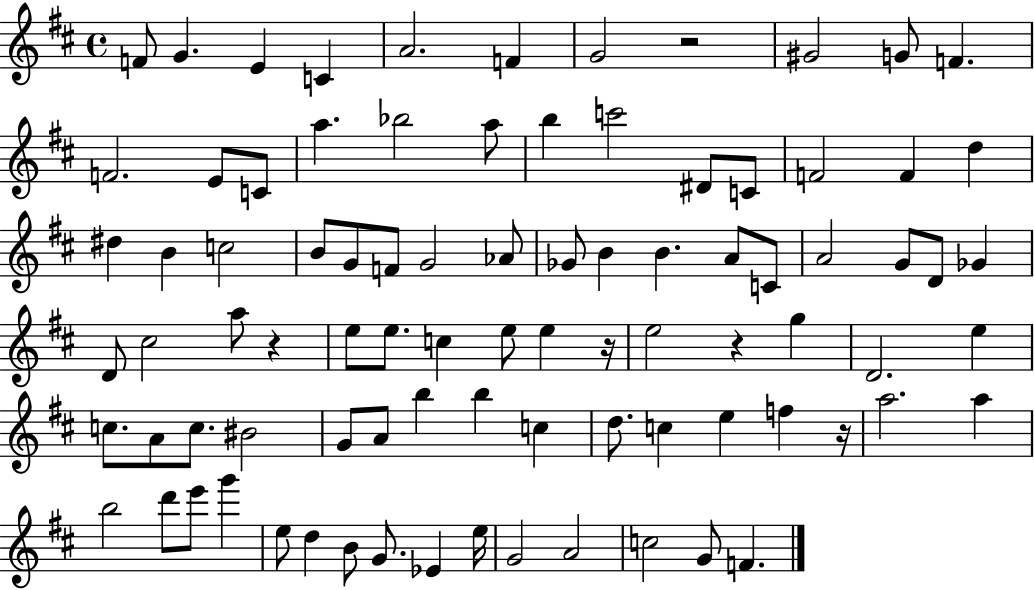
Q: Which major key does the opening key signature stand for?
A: D major